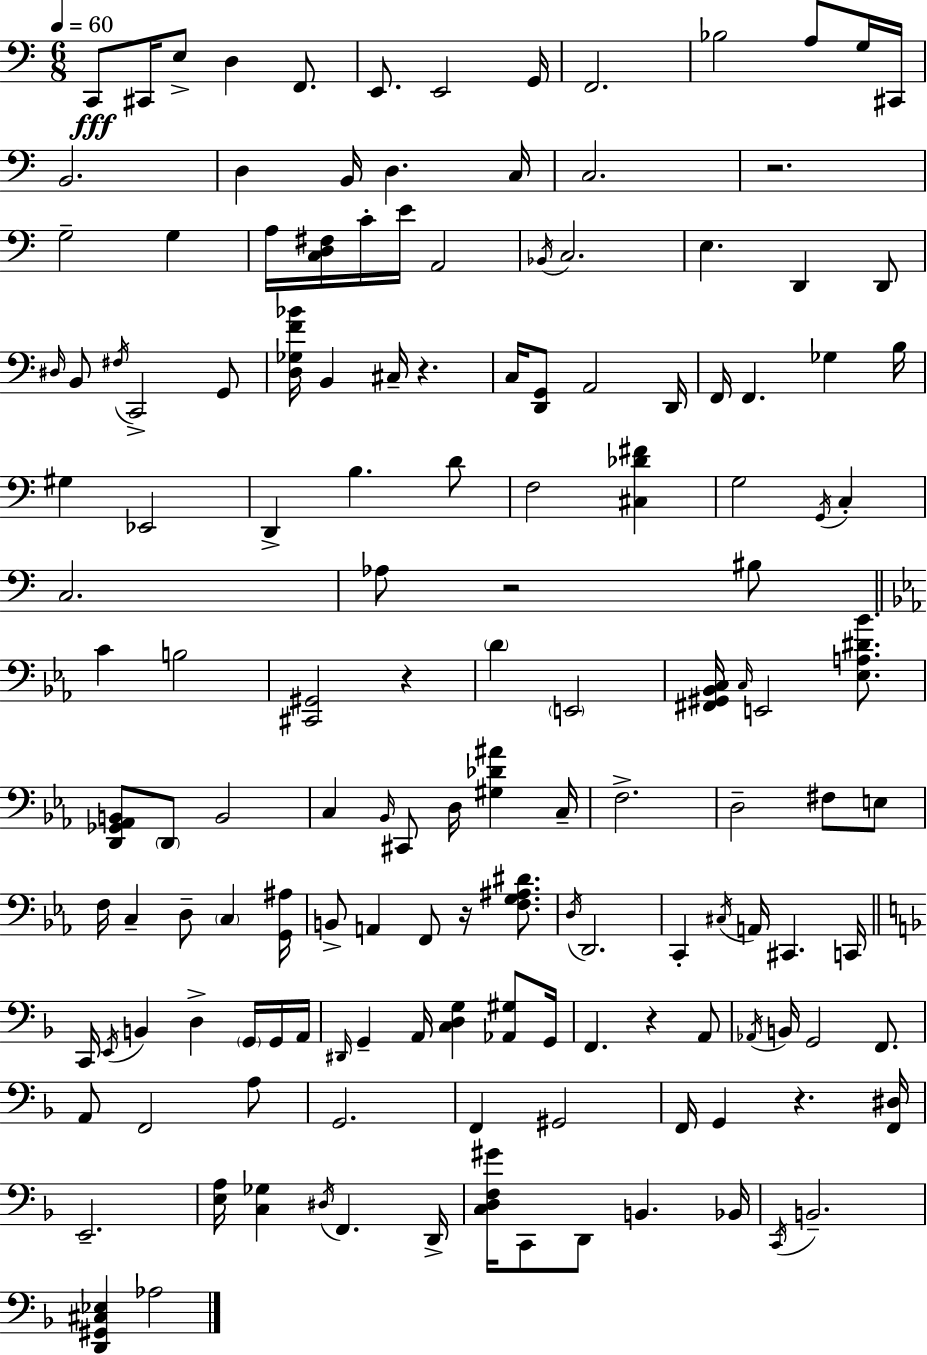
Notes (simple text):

C2/e C#2/s E3/e D3/q F2/e. E2/e. E2/h G2/s F2/h. Bb3/h A3/e G3/s C#2/s B2/h. D3/q B2/s D3/q. C3/s C3/h. R/h. G3/h G3/q A3/s [C3,D3,F#3]/s C4/s E4/s A2/h {Bb2/s} C3/h. E3/q. D2/q D2/e {D#3/s} B2/e {F#3/s} C2/h G2/e [D3,Gb3,F4,Bb4]/s B2/q C#3/s R/q. C3/s [D2,G2]/e A2/h D2/s F2/s F2/q. Gb3/q B3/s G#3/q Eb2/h D2/q B3/q. D4/e F3/h [C#3,Db4,F#4]/q G3/h {G2/s} C3/q C3/h. Ab3/e R/h B#3/e C4/q B3/h [C#2,G#2]/h R/q D4/q E2/h [F#2,G#2,Bb2,C3]/s {C3/s} E2/h [Eb3,A3,D#4,Bb4]/e. [D2,Gb2,Ab2,B2]/e D2/e B2/h C3/q {Bb2/s} C#2/e D3/s [G#3,Db4,A#4]/q C3/s F3/h. D3/h F#3/e E3/e F3/s C3/q D3/e C3/q [G2,A#3]/s B2/e A2/q F2/e R/s [F3,G3,A#3,D#4]/e. {D3/s} D2/h. C2/q {C#3/s} A2/s C#2/q. C2/s C2/s {E2/s} B2/q D3/q G2/s G2/s A2/s {D#2/s} G2/q A2/s [C3,D3,G3]/q [Ab2,G#3]/e G2/s F2/q. R/q A2/e {Ab2/s} B2/s G2/h F2/e. A2/e F2/h A3/e G2/h. F2/q G#2/h F2/s G2/q R/q. [F2,D#3]/s E2/h. [E3,A3]/s [C3,Gb3]/q {D#3/s} F2/q. D2/s [C3,D3,F3,G#4]/s C2/e D2/e B2/q. Bb2/s {C2/s} B2/h. [D2,G#2,C#3,Eb3]/q Ab3/h